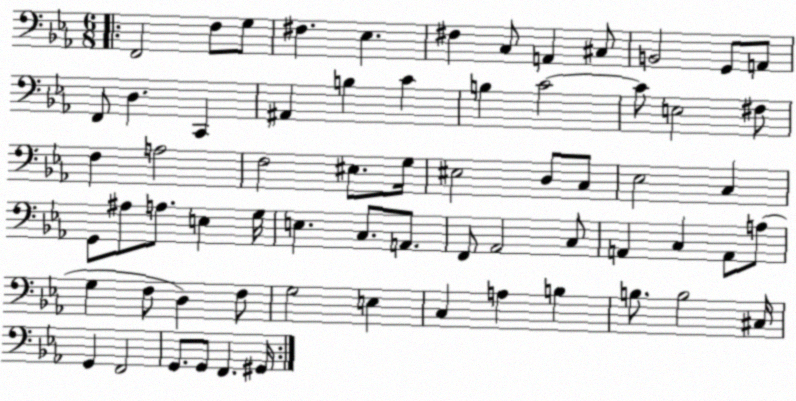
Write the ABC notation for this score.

X:1
T:
M:6/8
L:1/8
K:Eb clef=bass
|: F,,4 F, G, | ^F,3 E,3 | ^F,2 C, =A,,2 ^C, | =B,,4 G,, =A,, |
F,, D,3 C,,2 | ^A,,2 =B,2 C2 | =B,2 C4- | C =E,4 ^F, |
F,2 =A,4 | F,4 ^E,3/2 G,/2 | ^E,4 D, C, | E,4 C,2 |
G,, ^A, =A,3/2 =E,2 G,/2 | =E,3 C,3/2 =A,,3/2 | F,, A,,4 C, | =A,,2 C,2 =A,, (=A, |
G,2 F, D,2) F, | G,4 =E,2 | C,2 =A,2 =B,2 | =B,3/2 =B,4 ^C,/2 |
G,,2 F,,4 | G,,3/2 G,, F,,3 ^G,,/2 :|